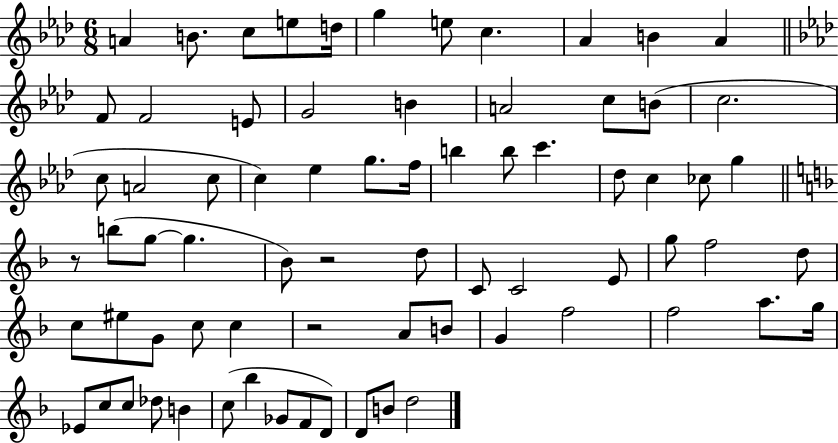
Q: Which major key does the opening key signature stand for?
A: Ab major